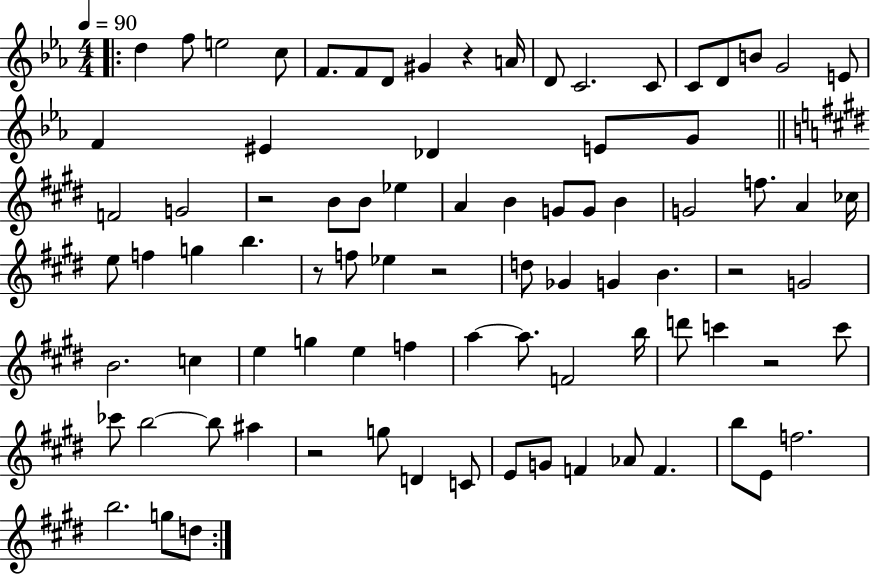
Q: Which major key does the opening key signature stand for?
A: Eb major